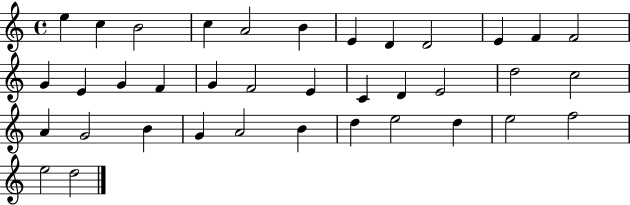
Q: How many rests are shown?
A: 0